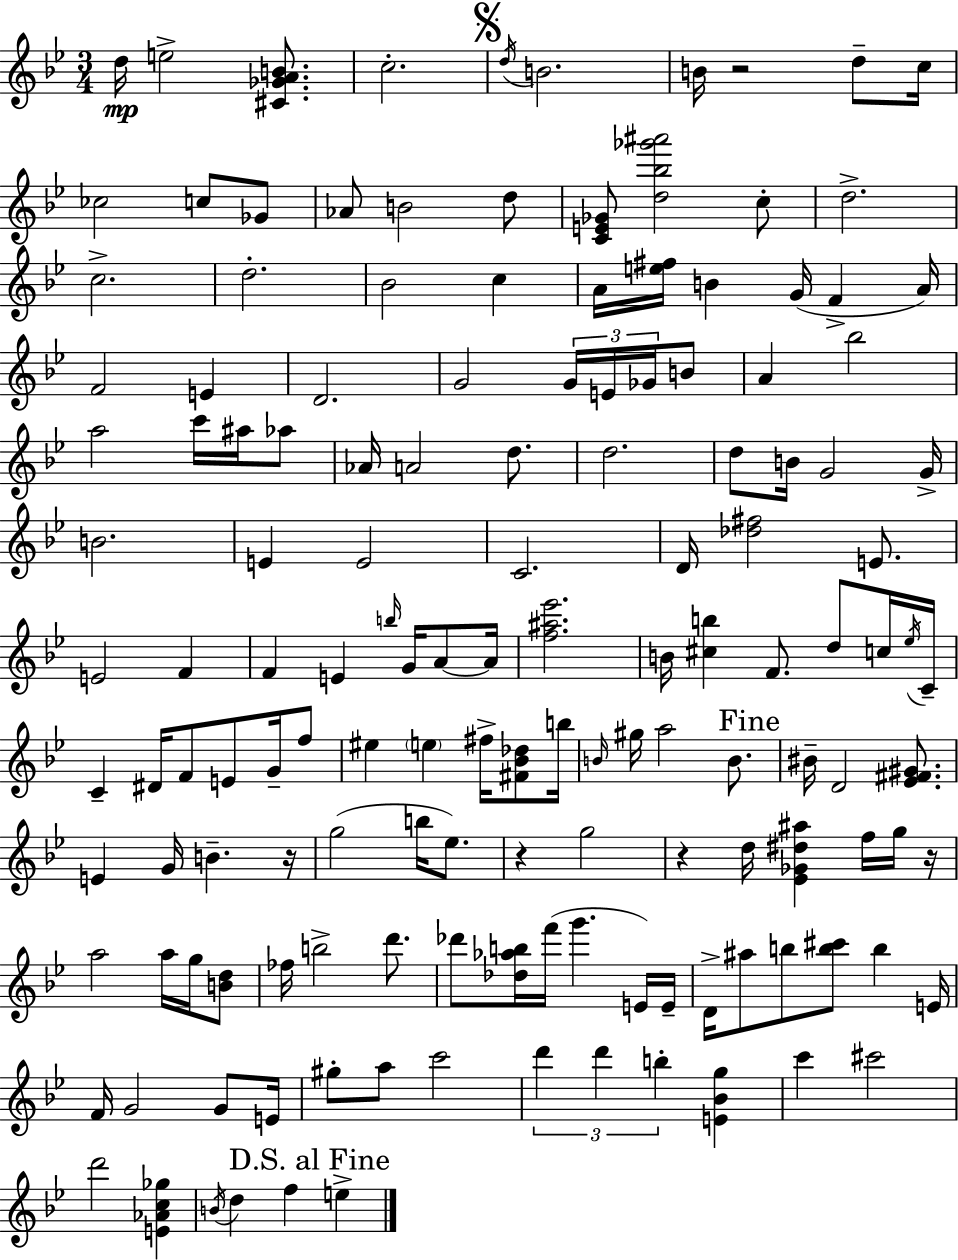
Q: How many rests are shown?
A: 5